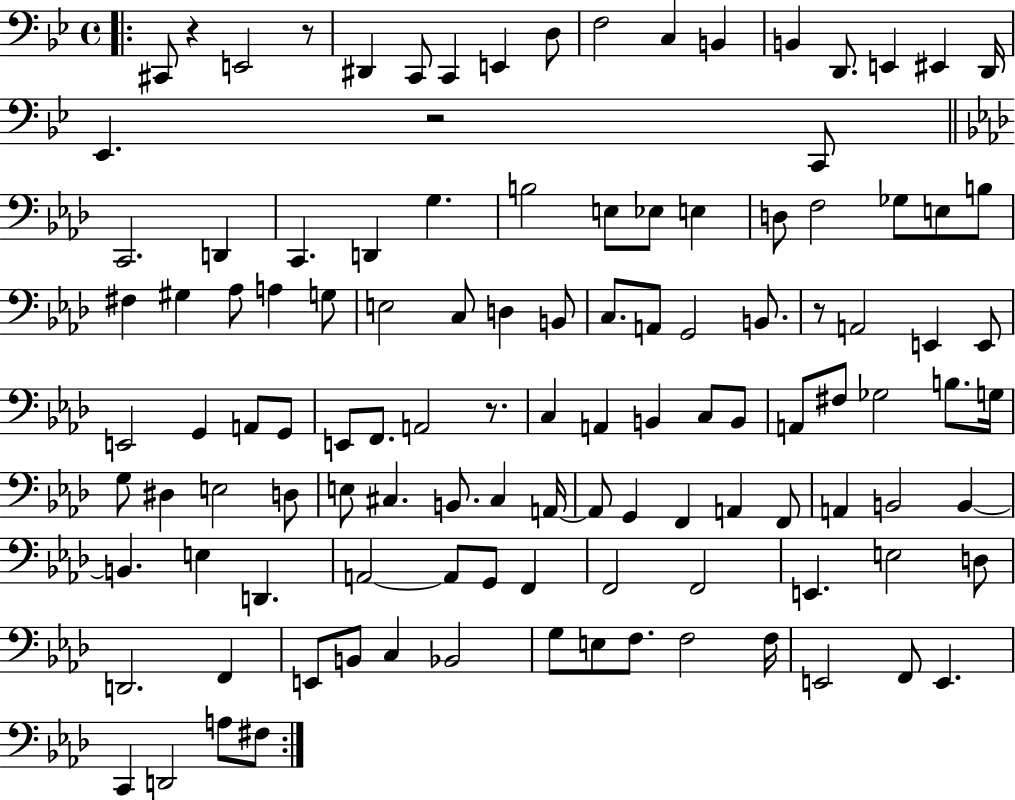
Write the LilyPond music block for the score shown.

{
  \clef bass
  \time 4/4
  \defaultTimeSignature
  \key bes \major
  \repeat volta 2 { \bar ".|:" cis,8 r4 e,2 r8 | dis,4 c,8 c,4 e,4 d8 | f2 c4 b,4 | b,4 d,8. e,4 eis,4 d,16 | \break ees,4. r2 c,8 | \bar "||" \break \key f \minor c,2. d,4 | c,4. d,4 g4. | b2 e8 ees8 e4 | d8 f2 ges8 e8 b8 | \break fis4 gis4 aes8 a4 g8 | e2 c8 d4 b,8 | c8. a,8 g,2 b,8. | r8 a,2 e,4 e,8 | \break e,2 g,4 a,8 g,8 | e,8 f,8. a,2 r8. | c4 a,4 b,4 c8 b,8 | a,8 fis8 ges2 b8. g16 | \break g8 dis4 e2 d8 | e8 cis4. b,8. cis4 a,16~ | a,8 g,4 f,4 a,4 f,8 | a,4 b,2 b,4~ | \break b,4. e4 d,4. | a,2~ a,8 g,8 f,4 | f,2 f,2 | e,4. e2 d8 | \break d,2. f,4 | e,8 b,8 c4 bes,2 | g8 e8 f8. f2 f16 | e,2 f,8 e,4. | \break c,4 d,2 a8 fis8 | }
}